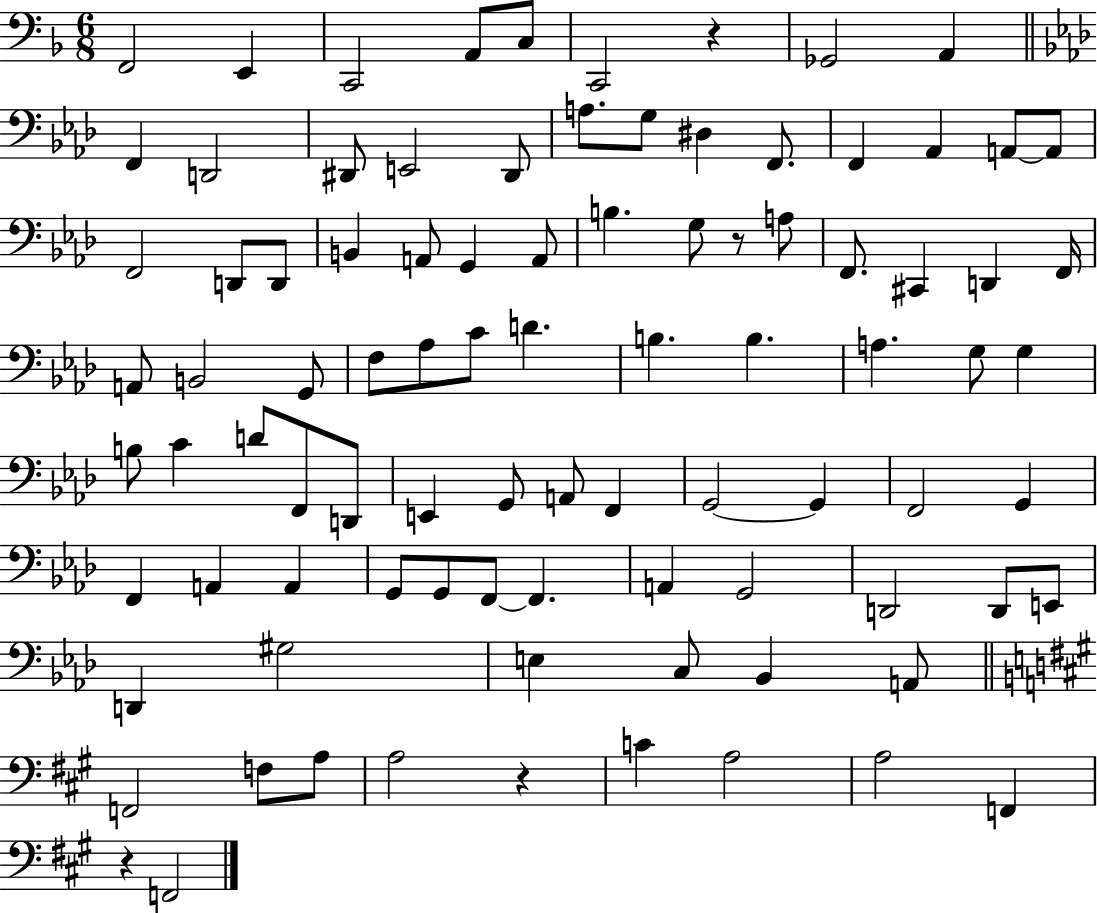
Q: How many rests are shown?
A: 4